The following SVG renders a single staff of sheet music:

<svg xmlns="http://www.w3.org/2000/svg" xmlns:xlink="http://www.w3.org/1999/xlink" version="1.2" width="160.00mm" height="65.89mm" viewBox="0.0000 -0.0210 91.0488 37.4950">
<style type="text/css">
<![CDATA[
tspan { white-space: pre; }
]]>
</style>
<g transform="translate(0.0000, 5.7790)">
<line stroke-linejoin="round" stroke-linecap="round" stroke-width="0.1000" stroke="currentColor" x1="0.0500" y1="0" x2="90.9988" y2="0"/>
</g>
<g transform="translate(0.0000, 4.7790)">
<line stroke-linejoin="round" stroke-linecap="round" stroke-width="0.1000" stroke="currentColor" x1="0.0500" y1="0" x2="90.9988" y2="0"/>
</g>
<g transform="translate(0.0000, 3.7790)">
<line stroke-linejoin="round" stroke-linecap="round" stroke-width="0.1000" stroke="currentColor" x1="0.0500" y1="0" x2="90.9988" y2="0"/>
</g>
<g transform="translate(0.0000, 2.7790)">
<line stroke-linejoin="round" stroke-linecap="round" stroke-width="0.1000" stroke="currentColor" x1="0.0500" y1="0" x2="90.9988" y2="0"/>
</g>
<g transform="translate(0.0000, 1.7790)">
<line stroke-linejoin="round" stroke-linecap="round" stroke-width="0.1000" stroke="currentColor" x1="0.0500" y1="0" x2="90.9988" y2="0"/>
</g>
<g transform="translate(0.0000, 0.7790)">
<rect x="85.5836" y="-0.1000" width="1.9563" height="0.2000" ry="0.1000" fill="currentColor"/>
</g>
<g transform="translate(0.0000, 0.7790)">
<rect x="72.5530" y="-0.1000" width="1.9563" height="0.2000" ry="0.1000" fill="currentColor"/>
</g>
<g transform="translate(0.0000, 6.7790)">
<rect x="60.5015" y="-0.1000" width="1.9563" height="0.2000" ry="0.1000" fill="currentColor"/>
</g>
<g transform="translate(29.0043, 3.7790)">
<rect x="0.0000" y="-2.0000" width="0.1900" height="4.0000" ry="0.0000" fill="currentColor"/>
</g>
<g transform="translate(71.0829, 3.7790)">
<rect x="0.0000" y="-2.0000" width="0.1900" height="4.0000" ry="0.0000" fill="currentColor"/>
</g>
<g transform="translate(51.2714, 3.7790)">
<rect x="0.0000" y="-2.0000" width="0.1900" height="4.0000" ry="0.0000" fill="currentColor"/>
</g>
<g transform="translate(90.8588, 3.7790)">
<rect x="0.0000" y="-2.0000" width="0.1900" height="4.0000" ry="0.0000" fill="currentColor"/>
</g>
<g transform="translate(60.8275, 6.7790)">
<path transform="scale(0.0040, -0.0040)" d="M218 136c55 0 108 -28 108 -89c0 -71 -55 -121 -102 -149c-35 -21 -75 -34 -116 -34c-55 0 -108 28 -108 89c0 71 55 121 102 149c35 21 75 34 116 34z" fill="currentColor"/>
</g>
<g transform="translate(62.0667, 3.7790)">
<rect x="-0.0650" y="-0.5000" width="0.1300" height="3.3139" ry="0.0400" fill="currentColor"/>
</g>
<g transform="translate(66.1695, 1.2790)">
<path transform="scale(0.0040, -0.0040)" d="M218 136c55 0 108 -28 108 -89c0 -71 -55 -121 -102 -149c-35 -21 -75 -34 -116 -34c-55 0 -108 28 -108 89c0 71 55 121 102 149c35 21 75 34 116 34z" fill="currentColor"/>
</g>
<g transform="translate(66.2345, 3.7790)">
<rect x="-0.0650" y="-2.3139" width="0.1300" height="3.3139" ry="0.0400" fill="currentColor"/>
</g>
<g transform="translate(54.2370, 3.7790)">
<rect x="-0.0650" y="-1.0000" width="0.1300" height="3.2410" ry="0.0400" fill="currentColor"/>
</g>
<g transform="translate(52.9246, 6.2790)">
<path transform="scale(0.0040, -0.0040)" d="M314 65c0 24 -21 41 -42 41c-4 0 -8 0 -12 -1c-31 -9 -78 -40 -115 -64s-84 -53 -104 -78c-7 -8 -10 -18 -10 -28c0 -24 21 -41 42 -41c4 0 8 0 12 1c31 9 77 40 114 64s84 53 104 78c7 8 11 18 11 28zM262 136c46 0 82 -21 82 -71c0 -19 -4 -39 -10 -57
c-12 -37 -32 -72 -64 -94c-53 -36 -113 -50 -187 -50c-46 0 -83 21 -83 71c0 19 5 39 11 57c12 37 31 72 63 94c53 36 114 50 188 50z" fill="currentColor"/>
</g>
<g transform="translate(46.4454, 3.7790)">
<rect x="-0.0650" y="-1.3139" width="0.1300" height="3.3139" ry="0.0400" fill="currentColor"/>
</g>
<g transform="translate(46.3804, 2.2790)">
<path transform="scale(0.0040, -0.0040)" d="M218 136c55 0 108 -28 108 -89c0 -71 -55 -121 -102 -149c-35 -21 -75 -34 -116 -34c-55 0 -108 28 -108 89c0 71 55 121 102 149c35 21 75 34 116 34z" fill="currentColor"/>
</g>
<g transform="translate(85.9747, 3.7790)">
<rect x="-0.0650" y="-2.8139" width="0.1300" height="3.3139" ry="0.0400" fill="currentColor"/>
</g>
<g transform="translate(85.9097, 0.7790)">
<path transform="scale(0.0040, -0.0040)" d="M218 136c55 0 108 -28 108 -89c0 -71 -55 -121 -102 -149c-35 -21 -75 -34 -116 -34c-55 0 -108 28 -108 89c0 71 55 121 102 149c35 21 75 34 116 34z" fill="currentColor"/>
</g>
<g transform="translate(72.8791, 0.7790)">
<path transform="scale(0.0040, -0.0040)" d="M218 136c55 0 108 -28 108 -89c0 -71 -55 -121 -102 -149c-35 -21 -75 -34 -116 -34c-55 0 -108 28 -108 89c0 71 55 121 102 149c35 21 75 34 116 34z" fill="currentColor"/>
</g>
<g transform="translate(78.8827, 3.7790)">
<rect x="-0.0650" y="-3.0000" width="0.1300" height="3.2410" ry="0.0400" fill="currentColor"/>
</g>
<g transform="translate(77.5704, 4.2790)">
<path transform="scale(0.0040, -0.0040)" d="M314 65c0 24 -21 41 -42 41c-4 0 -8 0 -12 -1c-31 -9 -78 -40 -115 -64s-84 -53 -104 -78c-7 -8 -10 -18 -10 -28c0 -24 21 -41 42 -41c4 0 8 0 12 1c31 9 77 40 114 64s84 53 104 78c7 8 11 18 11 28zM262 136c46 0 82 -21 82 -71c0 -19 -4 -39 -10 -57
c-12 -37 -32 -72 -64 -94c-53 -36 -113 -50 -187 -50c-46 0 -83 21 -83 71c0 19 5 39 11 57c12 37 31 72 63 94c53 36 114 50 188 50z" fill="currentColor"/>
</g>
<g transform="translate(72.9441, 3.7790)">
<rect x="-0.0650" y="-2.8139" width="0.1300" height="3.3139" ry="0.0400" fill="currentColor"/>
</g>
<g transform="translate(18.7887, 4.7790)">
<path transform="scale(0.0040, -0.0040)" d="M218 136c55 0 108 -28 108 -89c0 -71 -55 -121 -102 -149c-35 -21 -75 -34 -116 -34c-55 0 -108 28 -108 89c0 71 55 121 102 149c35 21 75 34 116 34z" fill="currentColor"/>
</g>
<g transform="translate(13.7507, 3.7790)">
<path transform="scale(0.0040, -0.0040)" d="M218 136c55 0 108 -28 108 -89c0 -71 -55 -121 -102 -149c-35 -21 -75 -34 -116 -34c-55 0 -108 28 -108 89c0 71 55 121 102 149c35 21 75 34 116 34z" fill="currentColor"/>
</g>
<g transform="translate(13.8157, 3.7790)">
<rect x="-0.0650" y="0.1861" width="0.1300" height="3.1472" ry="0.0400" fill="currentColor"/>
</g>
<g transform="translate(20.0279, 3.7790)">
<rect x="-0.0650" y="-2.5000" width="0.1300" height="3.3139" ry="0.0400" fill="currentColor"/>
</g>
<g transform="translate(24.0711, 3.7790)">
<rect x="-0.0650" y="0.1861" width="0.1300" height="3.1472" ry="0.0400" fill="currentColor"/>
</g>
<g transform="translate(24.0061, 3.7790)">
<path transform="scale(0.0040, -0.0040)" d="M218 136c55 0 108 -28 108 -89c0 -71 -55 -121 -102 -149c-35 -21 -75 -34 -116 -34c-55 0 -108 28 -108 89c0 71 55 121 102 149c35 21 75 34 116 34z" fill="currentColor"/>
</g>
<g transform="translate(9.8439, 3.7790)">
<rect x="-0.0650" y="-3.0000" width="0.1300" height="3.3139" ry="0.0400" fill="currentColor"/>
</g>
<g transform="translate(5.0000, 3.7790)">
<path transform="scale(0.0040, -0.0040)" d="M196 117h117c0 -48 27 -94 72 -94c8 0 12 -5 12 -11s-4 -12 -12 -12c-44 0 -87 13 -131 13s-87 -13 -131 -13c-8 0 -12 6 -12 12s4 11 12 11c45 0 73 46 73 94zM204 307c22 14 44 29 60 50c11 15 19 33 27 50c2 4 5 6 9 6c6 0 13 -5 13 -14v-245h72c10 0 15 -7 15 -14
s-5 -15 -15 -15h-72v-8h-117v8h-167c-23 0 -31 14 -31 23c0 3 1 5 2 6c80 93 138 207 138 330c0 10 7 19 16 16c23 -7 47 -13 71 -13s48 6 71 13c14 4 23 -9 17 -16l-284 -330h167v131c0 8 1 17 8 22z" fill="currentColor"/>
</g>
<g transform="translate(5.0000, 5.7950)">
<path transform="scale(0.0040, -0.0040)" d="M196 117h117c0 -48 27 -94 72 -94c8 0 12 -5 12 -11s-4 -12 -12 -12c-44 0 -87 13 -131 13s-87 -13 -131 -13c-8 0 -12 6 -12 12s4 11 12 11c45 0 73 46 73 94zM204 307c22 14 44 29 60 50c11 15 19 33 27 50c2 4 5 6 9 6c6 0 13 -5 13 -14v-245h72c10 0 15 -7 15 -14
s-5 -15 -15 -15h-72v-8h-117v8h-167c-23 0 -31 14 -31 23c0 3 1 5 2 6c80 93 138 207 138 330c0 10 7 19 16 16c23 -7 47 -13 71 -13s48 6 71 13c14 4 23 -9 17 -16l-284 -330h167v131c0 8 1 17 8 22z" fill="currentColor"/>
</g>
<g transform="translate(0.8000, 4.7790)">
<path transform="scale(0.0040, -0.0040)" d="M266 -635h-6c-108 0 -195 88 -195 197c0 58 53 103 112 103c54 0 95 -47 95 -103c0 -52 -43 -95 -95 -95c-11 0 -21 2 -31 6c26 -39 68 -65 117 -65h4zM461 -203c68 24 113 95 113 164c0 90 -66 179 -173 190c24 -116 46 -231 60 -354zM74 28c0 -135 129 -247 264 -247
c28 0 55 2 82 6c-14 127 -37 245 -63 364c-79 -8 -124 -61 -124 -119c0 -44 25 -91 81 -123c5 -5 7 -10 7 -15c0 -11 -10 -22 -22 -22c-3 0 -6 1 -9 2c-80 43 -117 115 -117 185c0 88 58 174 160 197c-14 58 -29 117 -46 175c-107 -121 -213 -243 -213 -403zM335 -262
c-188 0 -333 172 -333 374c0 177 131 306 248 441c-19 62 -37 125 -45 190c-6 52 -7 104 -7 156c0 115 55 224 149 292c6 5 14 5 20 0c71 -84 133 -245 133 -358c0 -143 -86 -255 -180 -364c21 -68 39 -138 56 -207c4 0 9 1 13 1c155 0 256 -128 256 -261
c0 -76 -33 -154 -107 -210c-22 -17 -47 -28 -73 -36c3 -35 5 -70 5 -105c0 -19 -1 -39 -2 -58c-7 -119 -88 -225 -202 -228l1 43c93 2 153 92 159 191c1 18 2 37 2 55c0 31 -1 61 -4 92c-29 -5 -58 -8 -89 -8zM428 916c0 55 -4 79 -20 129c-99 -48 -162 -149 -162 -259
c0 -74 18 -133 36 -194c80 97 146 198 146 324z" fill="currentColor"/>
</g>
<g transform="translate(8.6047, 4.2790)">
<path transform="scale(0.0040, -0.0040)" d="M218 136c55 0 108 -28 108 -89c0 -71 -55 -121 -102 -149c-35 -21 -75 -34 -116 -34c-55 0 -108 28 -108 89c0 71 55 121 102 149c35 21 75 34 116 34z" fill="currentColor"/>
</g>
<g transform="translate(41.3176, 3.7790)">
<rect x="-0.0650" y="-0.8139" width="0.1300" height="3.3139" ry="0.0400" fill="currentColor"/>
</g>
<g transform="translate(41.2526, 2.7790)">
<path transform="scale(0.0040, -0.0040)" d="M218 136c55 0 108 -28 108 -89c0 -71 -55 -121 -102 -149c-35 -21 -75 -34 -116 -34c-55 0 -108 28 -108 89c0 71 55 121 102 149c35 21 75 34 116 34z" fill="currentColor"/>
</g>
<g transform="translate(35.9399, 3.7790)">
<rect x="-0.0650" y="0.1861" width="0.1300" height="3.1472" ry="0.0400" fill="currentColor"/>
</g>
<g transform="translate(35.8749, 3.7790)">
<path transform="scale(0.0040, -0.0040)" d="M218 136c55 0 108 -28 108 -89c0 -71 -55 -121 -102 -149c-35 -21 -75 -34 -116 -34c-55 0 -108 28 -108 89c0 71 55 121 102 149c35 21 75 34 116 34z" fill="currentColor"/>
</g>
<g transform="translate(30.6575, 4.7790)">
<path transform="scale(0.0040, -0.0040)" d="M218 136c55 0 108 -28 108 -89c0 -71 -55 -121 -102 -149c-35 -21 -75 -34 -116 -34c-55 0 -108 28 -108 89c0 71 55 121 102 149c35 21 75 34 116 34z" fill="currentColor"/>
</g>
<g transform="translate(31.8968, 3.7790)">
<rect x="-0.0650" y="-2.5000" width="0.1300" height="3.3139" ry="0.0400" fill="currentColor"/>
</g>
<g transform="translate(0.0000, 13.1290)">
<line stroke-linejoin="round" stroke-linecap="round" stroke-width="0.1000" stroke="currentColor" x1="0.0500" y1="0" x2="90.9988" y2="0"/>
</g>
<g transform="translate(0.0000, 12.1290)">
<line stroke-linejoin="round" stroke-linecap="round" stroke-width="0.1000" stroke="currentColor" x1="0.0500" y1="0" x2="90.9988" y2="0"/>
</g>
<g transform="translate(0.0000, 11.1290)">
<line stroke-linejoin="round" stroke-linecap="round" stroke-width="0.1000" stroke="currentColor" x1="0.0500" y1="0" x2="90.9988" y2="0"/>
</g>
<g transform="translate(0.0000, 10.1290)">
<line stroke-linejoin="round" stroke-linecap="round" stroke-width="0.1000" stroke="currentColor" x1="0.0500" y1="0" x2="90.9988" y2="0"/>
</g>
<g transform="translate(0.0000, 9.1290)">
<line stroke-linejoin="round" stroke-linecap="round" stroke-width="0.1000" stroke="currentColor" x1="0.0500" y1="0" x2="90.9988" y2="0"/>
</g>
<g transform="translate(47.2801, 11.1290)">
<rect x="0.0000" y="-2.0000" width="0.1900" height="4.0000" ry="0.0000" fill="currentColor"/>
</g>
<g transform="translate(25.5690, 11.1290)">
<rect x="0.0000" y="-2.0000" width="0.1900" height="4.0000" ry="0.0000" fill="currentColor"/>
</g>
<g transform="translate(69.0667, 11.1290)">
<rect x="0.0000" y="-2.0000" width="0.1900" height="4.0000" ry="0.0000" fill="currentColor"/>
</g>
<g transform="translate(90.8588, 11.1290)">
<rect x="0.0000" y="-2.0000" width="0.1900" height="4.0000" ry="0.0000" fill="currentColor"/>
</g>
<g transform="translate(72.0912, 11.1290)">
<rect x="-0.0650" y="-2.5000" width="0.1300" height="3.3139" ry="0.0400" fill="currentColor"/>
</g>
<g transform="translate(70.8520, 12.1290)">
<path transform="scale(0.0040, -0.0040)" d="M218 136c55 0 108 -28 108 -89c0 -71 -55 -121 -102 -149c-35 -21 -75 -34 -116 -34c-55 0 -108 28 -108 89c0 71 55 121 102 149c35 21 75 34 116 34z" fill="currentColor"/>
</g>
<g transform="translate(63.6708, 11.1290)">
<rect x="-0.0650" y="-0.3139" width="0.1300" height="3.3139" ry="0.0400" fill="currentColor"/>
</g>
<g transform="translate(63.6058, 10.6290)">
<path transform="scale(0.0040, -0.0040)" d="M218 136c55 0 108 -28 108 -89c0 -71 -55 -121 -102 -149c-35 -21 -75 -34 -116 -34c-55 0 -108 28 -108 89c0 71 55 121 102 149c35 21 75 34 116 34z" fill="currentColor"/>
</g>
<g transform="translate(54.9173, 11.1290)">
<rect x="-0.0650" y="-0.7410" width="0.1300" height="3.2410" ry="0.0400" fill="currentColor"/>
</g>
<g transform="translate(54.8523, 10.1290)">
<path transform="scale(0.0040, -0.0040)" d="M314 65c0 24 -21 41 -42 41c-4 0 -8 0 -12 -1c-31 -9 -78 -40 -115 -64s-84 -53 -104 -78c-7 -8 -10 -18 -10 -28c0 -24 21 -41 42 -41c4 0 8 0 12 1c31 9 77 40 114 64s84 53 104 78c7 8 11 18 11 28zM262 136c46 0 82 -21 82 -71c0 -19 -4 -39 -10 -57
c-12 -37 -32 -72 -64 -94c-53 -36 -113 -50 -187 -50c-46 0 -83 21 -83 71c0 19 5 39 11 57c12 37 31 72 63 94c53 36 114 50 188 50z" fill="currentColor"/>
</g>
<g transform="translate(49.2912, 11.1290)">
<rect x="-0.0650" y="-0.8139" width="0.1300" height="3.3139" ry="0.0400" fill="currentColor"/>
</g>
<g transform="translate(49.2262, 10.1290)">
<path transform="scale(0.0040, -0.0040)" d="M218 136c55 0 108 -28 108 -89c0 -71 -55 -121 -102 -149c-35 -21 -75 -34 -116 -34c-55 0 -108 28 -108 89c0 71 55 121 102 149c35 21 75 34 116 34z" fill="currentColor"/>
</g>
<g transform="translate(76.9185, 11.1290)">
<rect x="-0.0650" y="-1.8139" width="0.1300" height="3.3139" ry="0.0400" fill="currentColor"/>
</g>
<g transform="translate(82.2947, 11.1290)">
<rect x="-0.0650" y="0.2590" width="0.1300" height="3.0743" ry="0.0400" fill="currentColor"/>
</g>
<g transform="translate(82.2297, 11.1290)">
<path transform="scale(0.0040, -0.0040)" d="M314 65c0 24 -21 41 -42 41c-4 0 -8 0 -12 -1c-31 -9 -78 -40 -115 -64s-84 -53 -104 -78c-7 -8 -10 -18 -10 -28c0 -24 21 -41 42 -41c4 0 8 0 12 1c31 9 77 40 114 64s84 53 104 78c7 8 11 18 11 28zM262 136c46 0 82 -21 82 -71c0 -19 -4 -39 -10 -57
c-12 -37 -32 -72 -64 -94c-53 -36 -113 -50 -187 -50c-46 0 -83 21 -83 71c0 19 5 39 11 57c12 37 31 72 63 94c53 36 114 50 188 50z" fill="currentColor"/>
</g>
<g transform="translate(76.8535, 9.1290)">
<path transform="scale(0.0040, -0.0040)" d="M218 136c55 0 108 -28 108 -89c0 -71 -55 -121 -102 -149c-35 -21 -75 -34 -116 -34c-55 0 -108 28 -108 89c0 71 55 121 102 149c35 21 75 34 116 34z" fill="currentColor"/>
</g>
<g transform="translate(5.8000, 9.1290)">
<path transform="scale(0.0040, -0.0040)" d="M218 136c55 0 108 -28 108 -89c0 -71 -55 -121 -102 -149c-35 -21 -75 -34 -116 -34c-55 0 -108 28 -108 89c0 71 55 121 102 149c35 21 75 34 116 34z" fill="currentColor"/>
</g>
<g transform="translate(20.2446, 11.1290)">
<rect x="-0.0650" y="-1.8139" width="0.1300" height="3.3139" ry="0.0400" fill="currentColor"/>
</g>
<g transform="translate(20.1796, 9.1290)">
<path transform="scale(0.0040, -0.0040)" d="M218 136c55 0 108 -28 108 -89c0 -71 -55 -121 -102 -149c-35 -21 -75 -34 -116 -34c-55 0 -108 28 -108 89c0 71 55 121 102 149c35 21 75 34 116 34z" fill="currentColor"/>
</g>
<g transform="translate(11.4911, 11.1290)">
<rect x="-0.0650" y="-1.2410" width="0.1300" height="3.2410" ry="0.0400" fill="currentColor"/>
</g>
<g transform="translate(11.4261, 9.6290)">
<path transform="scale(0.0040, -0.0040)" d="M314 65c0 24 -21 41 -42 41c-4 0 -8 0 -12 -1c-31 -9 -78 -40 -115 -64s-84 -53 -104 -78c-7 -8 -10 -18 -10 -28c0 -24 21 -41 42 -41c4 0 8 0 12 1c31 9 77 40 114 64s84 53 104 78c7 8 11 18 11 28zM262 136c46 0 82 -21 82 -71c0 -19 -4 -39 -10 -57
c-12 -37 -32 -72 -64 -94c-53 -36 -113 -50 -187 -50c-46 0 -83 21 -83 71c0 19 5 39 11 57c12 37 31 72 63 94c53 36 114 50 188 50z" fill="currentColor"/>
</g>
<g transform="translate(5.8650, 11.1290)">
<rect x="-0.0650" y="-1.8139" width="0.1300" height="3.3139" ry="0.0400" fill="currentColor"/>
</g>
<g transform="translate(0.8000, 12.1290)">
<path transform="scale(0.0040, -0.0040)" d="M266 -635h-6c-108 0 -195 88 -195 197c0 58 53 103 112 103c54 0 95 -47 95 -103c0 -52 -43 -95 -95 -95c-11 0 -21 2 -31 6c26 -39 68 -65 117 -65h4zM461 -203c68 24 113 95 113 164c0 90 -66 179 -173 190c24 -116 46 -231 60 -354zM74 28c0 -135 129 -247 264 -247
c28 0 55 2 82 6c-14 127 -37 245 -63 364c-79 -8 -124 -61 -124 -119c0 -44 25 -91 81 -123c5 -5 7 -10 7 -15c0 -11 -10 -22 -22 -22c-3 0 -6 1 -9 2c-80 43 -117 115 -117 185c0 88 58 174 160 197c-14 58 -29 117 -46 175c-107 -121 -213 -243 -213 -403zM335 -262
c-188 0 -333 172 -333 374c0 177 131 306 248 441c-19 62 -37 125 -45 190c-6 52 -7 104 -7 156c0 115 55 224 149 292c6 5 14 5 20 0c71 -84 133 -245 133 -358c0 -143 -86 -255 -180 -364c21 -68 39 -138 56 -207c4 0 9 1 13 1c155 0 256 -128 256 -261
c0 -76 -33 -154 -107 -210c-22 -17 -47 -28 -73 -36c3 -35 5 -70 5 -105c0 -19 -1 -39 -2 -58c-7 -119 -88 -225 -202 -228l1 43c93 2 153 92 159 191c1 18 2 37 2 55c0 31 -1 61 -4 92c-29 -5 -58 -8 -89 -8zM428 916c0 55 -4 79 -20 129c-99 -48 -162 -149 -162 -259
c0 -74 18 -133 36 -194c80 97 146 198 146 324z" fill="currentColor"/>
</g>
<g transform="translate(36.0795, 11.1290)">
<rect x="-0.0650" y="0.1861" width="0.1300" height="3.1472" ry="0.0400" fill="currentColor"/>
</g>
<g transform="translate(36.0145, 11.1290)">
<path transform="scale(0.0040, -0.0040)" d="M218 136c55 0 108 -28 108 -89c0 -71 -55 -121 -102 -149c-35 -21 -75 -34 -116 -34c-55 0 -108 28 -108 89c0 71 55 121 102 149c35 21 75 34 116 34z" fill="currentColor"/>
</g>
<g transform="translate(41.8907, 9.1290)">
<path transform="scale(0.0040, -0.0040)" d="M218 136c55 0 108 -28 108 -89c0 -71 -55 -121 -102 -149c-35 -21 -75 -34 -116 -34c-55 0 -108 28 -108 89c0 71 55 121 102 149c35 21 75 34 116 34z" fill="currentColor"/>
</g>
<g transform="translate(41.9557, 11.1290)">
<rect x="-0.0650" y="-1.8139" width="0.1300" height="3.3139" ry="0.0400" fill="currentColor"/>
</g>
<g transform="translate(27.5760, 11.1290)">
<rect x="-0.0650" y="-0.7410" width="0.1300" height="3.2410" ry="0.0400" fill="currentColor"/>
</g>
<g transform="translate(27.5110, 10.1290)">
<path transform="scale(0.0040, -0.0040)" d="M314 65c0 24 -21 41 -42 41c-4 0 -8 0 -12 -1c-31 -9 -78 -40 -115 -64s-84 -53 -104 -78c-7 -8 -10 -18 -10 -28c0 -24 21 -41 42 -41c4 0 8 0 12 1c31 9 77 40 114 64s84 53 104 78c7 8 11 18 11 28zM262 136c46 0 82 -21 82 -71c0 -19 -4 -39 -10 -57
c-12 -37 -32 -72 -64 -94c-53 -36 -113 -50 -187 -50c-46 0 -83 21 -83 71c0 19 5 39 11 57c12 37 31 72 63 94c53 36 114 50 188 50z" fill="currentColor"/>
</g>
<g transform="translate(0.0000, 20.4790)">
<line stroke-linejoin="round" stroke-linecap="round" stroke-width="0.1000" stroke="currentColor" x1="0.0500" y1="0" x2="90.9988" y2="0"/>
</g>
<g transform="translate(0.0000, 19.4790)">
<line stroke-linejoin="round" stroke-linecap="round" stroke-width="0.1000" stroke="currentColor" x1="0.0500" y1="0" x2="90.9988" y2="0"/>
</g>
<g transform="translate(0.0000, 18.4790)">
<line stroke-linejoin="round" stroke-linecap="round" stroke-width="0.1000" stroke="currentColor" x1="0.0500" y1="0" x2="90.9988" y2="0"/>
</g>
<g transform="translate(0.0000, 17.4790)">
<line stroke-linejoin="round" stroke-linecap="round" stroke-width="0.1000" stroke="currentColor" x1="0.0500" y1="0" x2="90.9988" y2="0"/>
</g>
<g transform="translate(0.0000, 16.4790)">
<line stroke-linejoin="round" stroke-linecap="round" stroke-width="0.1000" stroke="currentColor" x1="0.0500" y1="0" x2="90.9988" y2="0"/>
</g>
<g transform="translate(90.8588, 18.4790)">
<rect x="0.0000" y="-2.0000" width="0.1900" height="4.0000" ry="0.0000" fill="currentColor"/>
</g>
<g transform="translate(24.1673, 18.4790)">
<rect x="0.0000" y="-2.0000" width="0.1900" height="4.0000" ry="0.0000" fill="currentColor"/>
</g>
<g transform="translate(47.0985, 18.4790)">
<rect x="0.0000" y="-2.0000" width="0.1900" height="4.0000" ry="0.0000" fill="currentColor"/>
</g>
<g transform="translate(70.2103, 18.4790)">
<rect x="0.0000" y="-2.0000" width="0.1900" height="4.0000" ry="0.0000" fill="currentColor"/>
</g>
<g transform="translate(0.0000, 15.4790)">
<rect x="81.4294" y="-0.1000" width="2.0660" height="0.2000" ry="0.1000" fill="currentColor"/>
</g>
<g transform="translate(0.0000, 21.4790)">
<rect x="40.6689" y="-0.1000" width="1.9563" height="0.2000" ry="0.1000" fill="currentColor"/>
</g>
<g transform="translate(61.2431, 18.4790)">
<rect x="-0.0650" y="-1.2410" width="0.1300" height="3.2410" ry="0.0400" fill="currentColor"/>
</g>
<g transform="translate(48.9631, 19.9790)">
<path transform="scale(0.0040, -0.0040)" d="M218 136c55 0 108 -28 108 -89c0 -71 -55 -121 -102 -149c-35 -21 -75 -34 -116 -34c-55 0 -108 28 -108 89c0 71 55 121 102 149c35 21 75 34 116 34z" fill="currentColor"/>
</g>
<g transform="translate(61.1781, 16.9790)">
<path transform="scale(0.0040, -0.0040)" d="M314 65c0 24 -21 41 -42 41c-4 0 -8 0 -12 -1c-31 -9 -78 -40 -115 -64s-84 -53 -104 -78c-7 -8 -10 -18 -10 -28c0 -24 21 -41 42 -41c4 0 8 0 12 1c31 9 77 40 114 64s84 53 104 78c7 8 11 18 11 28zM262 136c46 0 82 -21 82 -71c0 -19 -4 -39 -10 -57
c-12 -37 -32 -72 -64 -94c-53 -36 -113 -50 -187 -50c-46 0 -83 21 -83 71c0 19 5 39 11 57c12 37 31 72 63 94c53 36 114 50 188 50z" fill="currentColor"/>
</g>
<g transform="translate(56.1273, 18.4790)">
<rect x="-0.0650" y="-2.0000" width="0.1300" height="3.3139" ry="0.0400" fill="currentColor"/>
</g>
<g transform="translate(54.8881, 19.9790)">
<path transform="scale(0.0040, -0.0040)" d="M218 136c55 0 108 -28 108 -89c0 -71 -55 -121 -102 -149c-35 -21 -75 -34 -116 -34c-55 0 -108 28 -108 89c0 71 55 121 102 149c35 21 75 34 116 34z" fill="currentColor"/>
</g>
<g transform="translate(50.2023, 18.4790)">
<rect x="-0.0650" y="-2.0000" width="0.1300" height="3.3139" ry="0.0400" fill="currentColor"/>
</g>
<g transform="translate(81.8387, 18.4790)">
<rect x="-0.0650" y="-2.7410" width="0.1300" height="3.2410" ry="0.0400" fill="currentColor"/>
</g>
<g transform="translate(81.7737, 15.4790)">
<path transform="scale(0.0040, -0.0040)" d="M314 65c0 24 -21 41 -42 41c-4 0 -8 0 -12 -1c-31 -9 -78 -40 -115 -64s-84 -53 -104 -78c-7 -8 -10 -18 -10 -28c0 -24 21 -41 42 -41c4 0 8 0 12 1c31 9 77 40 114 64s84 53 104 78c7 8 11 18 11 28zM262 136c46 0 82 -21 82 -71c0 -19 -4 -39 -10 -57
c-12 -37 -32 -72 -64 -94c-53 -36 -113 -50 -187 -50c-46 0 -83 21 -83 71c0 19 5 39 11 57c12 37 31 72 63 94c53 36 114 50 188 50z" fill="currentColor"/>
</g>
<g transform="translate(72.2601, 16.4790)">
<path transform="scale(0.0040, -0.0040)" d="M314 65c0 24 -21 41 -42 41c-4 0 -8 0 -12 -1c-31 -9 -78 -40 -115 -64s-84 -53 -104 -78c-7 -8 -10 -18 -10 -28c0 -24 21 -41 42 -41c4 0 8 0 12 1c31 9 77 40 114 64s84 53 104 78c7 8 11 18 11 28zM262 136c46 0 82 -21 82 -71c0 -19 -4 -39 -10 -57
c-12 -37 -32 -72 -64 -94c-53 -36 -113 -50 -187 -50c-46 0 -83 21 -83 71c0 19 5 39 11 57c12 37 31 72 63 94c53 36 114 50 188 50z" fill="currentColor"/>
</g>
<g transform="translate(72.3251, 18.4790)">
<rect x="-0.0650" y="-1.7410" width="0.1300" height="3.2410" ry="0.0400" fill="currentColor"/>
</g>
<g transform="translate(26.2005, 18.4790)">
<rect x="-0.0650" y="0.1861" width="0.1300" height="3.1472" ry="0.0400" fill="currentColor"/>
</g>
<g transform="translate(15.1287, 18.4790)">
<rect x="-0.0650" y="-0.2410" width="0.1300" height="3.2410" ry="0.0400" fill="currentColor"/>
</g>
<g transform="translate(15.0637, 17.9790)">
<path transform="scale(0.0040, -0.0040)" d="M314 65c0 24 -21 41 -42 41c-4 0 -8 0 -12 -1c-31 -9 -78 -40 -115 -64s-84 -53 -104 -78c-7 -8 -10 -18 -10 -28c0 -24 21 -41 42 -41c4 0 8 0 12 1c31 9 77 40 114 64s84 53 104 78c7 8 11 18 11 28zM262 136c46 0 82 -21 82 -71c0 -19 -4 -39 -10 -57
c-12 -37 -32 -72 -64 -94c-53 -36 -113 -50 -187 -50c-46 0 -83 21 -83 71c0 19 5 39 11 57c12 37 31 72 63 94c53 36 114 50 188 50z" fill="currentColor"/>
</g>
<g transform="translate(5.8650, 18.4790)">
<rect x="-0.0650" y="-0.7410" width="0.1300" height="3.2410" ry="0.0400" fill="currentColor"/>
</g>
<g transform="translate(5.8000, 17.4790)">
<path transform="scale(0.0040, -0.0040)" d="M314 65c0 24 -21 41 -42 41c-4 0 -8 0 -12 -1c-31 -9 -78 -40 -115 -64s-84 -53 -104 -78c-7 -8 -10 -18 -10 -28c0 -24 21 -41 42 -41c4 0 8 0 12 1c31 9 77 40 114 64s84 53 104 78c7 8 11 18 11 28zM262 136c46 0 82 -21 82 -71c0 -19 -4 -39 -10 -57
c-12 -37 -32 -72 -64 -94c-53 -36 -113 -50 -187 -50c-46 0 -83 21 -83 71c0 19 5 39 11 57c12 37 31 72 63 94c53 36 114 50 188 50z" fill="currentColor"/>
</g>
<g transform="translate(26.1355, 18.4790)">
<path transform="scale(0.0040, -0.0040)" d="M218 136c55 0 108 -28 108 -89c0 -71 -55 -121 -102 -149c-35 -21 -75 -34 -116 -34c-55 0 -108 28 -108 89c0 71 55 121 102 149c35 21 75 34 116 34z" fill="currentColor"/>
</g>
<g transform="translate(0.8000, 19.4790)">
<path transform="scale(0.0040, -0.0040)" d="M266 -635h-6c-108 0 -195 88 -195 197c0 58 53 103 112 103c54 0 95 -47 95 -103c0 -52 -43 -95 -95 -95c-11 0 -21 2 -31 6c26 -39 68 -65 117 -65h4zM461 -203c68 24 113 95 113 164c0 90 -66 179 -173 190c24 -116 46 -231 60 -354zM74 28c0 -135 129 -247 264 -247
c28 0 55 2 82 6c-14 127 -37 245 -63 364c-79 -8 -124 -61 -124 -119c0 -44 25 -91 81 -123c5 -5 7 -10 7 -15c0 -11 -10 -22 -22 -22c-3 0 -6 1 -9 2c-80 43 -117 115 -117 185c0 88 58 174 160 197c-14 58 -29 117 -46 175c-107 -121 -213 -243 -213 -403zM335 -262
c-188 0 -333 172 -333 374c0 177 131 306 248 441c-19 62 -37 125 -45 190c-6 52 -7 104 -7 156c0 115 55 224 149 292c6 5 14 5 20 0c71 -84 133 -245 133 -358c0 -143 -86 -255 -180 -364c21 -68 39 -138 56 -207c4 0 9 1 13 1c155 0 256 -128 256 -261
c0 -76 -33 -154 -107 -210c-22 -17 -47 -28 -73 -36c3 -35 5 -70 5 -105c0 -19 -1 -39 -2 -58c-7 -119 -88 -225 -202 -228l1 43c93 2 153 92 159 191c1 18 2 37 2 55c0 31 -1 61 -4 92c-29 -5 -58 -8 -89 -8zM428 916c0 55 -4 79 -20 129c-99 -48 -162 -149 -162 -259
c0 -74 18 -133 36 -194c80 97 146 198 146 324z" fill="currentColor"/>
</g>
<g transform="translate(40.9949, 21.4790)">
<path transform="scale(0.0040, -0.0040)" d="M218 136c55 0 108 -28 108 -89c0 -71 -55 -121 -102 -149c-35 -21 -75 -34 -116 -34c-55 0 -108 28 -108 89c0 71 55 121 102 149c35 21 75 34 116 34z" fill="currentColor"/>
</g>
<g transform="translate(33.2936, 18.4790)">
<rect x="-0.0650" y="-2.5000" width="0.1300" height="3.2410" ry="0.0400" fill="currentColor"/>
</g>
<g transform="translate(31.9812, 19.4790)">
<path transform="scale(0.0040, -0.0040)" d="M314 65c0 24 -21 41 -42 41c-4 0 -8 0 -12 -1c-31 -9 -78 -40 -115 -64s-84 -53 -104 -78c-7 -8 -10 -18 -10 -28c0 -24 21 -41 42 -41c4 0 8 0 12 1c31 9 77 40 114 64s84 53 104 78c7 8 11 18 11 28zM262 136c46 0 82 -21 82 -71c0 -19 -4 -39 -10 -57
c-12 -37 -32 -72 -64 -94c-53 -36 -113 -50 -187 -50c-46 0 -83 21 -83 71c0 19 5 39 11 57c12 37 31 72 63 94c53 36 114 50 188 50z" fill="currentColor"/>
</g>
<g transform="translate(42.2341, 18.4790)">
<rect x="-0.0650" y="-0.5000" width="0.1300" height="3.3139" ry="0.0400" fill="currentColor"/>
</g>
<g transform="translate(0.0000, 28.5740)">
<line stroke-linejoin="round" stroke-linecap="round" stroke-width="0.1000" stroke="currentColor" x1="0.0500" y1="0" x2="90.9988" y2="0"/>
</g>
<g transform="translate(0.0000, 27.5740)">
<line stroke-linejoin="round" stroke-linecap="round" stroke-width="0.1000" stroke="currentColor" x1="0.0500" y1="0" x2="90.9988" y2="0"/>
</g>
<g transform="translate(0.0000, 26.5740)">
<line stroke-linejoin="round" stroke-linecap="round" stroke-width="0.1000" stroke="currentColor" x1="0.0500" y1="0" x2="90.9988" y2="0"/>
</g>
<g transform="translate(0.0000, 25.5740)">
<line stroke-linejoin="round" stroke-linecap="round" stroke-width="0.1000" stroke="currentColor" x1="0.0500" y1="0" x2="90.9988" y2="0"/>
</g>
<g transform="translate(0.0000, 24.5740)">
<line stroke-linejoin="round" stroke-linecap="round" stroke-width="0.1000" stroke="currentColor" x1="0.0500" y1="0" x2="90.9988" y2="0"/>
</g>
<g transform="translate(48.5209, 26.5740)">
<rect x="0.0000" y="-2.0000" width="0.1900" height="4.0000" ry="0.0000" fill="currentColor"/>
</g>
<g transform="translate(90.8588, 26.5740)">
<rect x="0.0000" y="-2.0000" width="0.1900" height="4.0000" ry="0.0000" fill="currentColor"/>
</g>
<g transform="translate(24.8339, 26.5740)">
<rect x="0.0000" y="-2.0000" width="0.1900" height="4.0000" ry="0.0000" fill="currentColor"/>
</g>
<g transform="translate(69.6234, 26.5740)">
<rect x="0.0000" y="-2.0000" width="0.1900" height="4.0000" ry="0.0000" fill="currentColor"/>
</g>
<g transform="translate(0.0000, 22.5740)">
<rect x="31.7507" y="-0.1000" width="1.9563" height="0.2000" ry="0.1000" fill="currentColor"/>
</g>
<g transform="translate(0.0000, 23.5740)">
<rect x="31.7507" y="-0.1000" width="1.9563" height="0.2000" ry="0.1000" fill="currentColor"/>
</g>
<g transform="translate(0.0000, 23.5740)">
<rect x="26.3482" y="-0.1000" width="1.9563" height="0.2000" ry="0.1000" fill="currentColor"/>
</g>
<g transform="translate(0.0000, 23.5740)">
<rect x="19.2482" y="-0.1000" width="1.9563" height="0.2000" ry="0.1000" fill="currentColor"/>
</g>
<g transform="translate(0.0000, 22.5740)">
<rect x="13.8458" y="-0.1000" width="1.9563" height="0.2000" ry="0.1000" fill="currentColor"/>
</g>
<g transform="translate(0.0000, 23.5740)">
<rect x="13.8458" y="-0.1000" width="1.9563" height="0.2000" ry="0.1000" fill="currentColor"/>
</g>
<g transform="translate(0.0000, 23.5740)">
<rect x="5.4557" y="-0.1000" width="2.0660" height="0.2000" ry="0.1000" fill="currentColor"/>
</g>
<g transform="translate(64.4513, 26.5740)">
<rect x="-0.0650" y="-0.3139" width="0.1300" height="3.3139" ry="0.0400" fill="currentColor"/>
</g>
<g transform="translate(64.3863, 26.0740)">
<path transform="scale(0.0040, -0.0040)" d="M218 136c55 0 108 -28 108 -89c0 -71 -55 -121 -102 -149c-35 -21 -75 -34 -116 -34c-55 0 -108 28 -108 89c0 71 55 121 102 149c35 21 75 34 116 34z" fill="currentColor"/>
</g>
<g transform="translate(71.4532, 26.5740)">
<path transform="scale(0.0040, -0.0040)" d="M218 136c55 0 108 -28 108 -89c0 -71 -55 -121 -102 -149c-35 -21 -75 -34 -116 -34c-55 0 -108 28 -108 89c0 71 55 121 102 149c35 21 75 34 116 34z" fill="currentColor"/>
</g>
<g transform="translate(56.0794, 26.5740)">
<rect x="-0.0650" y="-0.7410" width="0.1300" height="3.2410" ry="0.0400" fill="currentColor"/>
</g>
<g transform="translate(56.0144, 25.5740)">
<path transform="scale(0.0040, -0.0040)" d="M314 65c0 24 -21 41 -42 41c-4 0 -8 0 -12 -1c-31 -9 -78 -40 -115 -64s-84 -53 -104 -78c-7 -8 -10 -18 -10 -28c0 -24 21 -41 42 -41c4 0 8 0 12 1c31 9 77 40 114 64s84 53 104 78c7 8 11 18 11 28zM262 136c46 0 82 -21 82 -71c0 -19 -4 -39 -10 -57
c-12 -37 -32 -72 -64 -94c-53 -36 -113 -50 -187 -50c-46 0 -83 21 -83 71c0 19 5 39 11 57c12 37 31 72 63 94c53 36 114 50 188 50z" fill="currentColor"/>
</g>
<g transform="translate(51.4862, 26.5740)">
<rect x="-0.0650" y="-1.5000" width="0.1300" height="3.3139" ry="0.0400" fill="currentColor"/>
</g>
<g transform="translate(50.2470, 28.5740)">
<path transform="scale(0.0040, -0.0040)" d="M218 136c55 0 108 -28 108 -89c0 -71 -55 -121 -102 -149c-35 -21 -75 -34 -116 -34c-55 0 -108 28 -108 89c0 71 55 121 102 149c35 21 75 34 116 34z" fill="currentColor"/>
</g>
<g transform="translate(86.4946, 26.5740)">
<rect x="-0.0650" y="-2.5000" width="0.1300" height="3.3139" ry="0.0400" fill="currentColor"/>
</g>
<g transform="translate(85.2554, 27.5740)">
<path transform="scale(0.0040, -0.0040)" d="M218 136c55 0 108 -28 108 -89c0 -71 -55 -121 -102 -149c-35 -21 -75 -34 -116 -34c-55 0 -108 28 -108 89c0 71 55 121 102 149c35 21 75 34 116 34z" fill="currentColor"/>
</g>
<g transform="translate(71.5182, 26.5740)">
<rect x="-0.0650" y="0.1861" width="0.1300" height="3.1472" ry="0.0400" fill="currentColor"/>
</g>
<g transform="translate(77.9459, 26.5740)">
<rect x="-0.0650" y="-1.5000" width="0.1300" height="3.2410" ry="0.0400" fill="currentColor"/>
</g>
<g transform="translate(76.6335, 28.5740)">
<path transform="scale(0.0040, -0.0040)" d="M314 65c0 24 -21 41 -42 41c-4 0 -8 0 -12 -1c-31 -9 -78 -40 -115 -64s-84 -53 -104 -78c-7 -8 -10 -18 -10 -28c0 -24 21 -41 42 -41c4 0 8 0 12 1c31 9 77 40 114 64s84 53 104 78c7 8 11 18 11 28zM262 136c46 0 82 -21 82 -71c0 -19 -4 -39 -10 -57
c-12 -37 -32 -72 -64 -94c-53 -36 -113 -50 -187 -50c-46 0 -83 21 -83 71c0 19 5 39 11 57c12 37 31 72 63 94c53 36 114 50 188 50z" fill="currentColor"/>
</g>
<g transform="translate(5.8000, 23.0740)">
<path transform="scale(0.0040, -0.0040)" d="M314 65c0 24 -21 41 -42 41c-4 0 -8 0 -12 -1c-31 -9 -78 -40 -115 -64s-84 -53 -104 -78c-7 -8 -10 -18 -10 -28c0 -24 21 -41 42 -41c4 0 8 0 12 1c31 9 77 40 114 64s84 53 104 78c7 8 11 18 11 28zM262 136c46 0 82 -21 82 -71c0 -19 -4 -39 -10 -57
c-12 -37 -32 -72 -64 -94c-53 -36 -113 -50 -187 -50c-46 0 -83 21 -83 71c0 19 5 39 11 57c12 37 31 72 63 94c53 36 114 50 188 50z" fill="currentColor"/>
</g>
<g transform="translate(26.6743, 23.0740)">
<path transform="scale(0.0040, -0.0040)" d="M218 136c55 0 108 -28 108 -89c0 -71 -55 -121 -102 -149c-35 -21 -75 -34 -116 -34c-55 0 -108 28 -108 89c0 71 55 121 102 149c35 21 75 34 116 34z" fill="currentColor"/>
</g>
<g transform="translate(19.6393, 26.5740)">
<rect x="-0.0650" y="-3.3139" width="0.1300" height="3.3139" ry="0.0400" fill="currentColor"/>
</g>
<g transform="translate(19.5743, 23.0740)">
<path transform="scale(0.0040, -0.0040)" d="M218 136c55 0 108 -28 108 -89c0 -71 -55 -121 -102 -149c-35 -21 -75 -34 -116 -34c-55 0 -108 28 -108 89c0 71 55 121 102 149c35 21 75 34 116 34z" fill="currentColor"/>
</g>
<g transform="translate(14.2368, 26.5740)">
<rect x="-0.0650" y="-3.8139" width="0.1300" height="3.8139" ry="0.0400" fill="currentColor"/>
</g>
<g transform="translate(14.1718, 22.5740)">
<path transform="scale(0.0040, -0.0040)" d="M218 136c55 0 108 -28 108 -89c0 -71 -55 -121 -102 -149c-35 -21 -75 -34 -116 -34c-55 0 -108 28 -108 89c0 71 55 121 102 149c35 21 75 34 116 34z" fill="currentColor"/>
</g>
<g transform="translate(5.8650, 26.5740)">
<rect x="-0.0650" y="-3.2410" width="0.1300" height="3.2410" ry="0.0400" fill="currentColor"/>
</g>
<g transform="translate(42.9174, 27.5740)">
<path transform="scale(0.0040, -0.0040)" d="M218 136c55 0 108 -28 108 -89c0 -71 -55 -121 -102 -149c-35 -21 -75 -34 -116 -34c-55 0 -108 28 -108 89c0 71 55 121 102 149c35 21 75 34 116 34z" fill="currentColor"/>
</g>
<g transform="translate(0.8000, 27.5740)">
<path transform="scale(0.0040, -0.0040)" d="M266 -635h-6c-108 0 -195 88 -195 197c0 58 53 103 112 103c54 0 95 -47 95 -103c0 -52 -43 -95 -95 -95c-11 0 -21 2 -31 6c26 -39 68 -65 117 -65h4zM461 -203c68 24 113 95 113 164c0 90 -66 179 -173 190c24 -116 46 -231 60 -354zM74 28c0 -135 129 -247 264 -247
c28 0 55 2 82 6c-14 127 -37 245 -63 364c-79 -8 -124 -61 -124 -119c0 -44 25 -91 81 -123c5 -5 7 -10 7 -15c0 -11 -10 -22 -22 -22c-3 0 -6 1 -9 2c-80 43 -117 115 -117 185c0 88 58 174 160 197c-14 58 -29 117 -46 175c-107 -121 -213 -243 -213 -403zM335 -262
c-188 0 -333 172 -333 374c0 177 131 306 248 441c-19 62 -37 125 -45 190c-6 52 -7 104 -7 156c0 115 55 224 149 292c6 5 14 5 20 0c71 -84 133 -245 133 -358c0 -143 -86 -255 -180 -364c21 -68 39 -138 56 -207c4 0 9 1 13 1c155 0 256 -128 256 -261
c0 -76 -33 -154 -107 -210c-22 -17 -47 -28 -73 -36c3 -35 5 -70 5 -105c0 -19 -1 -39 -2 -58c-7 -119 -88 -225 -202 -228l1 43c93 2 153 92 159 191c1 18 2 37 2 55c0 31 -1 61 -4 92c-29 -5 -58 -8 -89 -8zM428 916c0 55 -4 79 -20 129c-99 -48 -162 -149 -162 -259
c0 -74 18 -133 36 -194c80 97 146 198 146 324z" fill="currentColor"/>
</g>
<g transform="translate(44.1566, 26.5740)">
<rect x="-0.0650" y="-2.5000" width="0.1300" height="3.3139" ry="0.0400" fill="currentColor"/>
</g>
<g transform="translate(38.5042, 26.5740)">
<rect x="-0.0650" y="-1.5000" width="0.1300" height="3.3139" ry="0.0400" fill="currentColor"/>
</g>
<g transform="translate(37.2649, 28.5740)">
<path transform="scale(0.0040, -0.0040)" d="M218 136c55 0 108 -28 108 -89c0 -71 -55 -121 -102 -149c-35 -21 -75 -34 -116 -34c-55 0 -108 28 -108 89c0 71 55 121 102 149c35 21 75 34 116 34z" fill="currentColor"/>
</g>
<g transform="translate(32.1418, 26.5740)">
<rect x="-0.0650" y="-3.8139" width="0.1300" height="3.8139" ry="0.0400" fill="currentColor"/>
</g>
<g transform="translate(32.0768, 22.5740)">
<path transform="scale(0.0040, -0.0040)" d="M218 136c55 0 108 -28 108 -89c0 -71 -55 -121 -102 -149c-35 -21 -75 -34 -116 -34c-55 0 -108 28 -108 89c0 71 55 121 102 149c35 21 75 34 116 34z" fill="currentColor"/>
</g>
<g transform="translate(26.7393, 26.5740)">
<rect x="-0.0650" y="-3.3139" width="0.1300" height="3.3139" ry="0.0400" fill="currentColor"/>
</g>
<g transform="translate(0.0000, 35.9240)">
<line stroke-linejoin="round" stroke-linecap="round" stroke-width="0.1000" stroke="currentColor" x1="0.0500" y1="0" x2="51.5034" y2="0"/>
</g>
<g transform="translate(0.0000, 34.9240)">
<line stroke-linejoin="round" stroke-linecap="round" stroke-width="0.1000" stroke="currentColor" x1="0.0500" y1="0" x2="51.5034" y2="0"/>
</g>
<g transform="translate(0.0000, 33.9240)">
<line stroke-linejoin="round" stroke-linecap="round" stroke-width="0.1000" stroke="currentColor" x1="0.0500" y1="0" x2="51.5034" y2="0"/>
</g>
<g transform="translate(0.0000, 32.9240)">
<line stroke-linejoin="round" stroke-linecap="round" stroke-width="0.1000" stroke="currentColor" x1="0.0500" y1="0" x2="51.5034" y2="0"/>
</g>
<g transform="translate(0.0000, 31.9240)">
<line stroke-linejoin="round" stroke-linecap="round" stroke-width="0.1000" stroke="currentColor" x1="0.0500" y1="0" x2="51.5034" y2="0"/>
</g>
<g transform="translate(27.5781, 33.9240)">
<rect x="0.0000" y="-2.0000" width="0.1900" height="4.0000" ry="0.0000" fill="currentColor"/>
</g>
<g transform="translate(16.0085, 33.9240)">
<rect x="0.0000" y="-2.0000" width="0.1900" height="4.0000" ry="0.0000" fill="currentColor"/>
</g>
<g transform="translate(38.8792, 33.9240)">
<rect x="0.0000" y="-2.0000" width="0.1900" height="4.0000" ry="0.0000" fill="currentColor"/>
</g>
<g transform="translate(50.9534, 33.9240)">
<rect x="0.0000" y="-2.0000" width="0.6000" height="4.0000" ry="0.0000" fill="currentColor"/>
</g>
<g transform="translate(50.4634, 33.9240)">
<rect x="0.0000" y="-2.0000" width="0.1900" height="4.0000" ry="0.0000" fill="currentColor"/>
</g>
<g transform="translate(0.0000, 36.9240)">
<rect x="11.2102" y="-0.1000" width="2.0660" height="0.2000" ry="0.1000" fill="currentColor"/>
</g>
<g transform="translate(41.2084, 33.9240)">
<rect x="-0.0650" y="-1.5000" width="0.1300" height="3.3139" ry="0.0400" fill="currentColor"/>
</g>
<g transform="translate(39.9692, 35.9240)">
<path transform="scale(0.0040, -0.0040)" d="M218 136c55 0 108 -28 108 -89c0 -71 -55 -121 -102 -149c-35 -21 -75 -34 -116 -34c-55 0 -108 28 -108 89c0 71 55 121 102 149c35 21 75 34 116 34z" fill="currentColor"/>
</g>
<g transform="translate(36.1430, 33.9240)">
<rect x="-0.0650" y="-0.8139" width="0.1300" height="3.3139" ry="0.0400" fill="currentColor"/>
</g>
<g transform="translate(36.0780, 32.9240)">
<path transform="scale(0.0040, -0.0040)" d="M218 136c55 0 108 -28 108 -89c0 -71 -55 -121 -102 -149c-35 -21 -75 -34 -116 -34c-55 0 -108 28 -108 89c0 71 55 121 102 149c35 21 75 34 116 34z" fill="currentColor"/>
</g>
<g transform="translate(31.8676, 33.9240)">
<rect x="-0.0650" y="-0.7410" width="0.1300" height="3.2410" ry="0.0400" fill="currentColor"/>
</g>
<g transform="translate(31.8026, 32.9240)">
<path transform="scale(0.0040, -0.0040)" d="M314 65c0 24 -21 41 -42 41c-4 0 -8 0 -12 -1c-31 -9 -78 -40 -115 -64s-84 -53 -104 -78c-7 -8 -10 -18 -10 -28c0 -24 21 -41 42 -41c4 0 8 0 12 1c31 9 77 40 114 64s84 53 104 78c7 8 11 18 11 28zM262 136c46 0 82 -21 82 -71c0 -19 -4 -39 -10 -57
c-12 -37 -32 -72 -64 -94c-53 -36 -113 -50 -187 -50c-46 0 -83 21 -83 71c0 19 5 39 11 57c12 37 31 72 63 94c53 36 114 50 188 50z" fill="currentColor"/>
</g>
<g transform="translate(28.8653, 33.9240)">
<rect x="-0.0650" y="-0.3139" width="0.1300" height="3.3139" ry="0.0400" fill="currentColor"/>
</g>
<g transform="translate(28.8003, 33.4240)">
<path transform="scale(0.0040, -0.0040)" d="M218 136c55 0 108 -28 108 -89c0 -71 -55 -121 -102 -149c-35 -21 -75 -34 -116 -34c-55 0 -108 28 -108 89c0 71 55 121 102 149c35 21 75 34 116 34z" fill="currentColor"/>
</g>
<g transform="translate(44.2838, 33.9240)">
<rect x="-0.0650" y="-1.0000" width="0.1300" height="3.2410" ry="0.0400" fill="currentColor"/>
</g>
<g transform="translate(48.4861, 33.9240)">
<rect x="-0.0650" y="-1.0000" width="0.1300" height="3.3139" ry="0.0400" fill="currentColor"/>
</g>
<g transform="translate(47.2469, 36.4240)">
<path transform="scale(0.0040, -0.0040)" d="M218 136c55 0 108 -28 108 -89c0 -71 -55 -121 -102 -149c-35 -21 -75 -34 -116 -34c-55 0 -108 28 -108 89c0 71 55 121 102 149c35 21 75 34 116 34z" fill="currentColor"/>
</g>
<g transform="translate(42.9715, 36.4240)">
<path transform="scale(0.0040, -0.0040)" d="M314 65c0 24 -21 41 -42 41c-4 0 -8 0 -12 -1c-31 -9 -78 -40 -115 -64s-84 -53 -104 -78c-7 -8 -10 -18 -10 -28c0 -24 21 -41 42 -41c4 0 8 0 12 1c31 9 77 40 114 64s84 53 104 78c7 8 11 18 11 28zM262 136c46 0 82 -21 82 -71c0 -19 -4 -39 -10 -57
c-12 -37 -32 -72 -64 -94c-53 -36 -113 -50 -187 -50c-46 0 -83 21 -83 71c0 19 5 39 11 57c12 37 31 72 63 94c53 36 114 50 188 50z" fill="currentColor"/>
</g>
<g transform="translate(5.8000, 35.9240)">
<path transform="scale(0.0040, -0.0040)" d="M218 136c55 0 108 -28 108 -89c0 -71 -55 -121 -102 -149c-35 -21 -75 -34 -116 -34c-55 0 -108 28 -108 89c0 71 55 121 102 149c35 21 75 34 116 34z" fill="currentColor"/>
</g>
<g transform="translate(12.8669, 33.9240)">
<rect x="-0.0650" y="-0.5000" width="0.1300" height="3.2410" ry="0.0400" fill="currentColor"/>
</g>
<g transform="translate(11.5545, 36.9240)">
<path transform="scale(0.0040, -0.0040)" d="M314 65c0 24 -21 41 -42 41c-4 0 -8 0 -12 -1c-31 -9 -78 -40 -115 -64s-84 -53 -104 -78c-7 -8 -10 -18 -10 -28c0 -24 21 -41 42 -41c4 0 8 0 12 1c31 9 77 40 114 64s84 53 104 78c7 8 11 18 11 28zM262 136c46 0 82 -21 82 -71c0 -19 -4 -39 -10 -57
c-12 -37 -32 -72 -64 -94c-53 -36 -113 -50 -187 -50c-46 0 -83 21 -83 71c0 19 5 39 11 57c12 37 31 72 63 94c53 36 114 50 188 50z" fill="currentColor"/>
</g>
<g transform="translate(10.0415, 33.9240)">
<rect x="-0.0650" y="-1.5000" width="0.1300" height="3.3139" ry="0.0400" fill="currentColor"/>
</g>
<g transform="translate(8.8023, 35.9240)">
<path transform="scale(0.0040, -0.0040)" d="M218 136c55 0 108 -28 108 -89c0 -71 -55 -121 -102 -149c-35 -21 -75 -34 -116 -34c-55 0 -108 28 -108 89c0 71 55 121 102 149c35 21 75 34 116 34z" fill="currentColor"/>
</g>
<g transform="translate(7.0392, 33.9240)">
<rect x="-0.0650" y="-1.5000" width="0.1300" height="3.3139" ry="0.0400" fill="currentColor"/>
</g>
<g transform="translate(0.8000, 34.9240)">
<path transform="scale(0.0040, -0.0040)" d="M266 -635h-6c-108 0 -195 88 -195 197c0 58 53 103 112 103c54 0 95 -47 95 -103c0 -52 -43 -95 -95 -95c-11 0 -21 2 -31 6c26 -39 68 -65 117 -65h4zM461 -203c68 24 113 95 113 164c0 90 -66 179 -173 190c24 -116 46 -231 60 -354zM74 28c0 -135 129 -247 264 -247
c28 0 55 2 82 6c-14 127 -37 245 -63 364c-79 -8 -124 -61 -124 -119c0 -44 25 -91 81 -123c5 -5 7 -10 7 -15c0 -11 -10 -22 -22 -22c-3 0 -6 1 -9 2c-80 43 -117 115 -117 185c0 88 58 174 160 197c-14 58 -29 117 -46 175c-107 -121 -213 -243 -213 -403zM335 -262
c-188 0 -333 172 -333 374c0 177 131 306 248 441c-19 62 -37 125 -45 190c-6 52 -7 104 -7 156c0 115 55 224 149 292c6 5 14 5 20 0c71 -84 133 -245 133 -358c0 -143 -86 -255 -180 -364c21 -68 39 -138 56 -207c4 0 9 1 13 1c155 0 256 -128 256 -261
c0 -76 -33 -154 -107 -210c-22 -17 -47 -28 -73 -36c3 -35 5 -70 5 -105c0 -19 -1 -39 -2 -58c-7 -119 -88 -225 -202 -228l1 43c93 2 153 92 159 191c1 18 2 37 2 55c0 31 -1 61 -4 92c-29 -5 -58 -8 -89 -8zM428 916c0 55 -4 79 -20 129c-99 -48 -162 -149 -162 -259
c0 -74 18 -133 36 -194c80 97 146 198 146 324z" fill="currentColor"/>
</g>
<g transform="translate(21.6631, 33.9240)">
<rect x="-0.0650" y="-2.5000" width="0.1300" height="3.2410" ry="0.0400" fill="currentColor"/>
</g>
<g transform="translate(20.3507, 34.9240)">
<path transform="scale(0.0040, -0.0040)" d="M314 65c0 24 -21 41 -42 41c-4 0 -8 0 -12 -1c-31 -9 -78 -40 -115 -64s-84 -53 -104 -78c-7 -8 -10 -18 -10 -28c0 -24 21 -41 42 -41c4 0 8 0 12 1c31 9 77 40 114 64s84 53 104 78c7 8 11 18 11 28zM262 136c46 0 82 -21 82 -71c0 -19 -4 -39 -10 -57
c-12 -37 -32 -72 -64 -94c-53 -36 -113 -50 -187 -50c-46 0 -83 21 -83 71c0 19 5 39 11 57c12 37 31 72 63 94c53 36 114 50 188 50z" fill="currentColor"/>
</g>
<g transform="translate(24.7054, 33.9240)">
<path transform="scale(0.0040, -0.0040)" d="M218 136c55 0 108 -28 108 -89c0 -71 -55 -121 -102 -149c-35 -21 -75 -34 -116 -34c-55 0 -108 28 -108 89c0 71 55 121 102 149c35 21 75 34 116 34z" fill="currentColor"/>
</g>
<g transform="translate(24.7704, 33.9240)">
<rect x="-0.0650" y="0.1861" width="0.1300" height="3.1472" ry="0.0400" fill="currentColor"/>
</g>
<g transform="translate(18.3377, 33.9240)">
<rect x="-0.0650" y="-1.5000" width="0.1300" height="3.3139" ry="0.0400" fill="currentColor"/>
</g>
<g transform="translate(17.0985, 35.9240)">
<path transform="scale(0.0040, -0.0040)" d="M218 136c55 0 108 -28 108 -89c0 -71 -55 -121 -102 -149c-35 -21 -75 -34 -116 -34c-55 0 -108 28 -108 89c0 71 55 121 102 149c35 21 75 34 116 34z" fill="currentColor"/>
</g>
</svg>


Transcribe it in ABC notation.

X:1
T:
M:4/4
L:1/8
K:C
A2 B2 G2 B2 | G2 B2 d2 e2 | D4 C2 g2 | a2 A4 a2 |
f2 e4 f2 | d4 B2 f2 | d2 d4 c2 | G2 f2 B4 |
d4 c4 | B2 G4 C2 | F2 F2 e4 | f4 a4 |
b4 c'2 b2 | b2 c'2 E2 G2 | E2 d4 c2 | B2 E4 G2 |
E2 E2 C4 | E2 G4 B2 | c2 d4 d2 | E2 D4 D2 |]